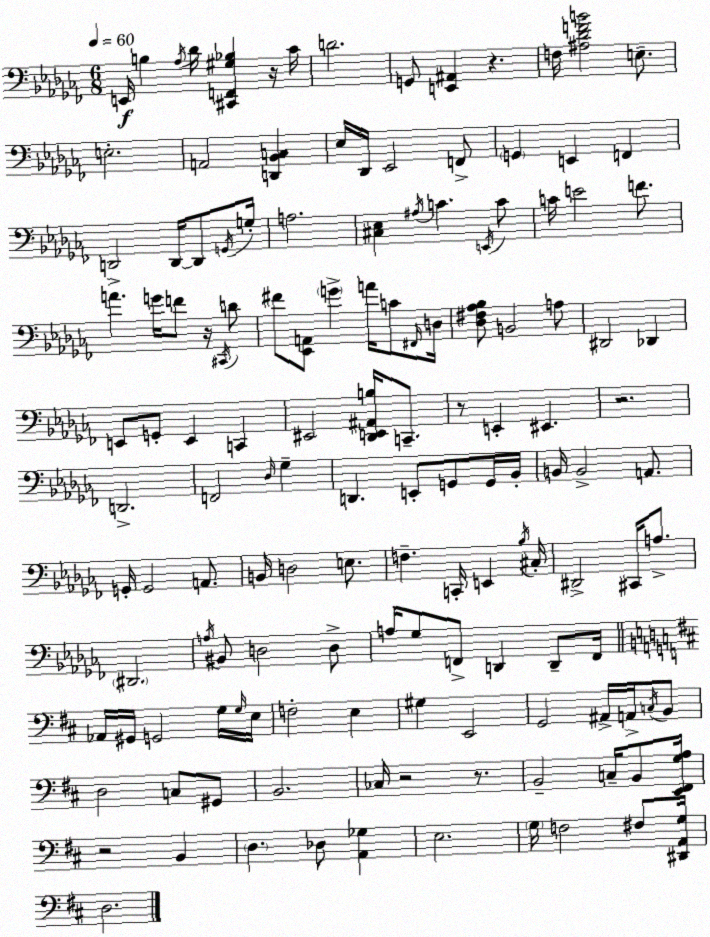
X:1
T:
M:6/8
L:1/8
Q:1/4=60
K:Abm clef=bass
!f!=E,,/2 =B,2 {/A,/2} D/2 [^C,,=F,,^G,_B,]2 z/2 _C/2 | =D6 | =G,, [=E,,^A,,]2 z3 | =F,/2 [^A,D=F=B]4 !tenuto!=E,3/2 |
.=E,6 | =A,,4 [=D,,B,,=C,]2 | E,/2 D,,/2 E,,4 !accent!=F,, | =G,,2 =E,,2 =F,,2 |
!accent!=D,,4 =D,,/2- =D,, {/=G,,/2} .=G,/2 | =A,6 | [^C,E,]2 {/^A,/2} =C3 {/=E,,/2} =C | =C/2 =E4 =F3/2 |
=A3 =G/2 =F z/2 {/^C,,/2} =D | ^F [E,,=A,,] !accent!=G2 =A/2 =C {^F,,/2} =D,/2 | [D,^F,A,B,] =B,,4 =A, | ^D,,4 _D,,2 |
=E,, .=G,, =E,,2 =C,,2 | ^E,,4 [D,,=E,,^A,,=B,]/2 !tenuto!=C,,3/2 | z .=E,,2 ^E,,3 | z6 |
!accent!=D,,6 | =F,,4 {D,/2} !tenuto!G,2 | =D,,3 .=E,, =G,, =G,,/2 .B,,/2 | =B,,/2 !accent!=B,,4 =A,,3/2 |
.=G,,/2 =G,,4 =A,,3/2 | =B,,/2 =D,4 =E,3/2 | !tenuto!=F,3 .=C,,/2 =E,,2 {/B,/2} .^C,/2 | !accent!^D,,4 ^C,,/2 !accent!=A,3/2 |
^D,,6 | {/=A,/2} ^B,, =D,4 !accent!=D, | =A,/2 G, !accent!=F,, =D,,2 !tenuto!=D,, =F,,/2 ||
K:Bm clef=bass
_A,,/2 ^G,,/2 =G,,4 =G,/2 {=G,/2} E,/2 | .=F,4 E,2 | ^G,2 E,,4 | G,,4 !accent!^A,,/2 !accent!=A,,/2 {/=C,/2} B,, |
D,4 =C, ^G,, | B,,6 | _C,/2 z4 z3/2 | !tenuto!B,,4 !tenuto!=C,/2 B,, [E,,F,,G,A,]/2 |
z4 B,,2 | D,3 _D, [A,,_G,]2 | E,6 | G,/2 =F,4 ^F, [^D,,A,,G,]/2 |
D,6 |]